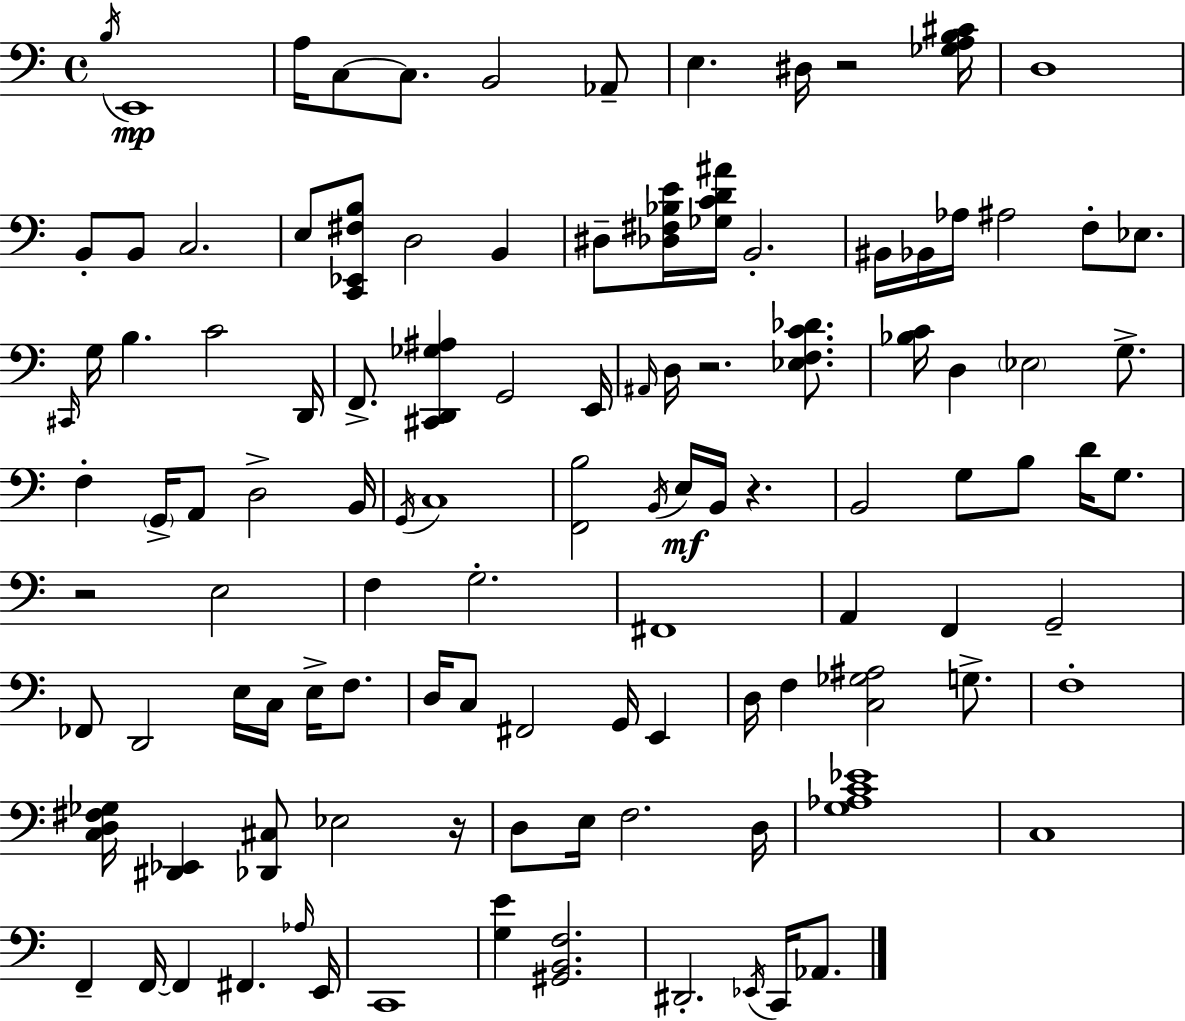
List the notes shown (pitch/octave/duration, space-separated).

{B3/s} E2/w A3/s C3/e C3/e. B2/h Ab2/e E3/q. D#3/s R/h [Gb3,A3,B3,C#4]/s D3/w B2/e B2/e C3/h. E3/e [C2,Eb2,F#3,B3]/e D3/h B2/q D#3/e [Db3,F#3,Bb3,E4]/s [Gb3,C4,D4,A#4]/s B2/h. B#2/s Bb2/s Ab3/s A#3/h F3/e Eb3/e. {C#2/s} G3/s B3/q. C4/h D2/s F2/e. [C#2,D2,Gb3,A#3]/q G2/h E2/s {A#2/s} D3/s R/h. [Eb3,F3,C4,Db4]/e. [Bb3,C4]/s D3/q Eb3/h G3/e. F3/q G2/s A2/e D3/h B2/s {G2/s} C3/w [F2,B3]/h {B2/s} E3/s B2/s R/q. B2/h G3/e B3/e D4/s G3/e. R/h E3/h F3/q G3/h. F#2/w A2/q F2/q G2/h Fb2/e D2/h E3/s C3/s E3/s F3/e. D3/s C3/e F#2/h G2/s E2/q D3/s F3/q [C3,Gb3,A#3]/h G3/e. F3/w [C3,D3,F#3,Gb3]/s [D#2,Eb2]/q [Db2,C#3]/e Eb3/h R/s D3/e E3/s F3/h. D3/s [G3,Ab3,C4,Eb4]/w C3/w F2/q F2/s F2/q F#2/q. {Ab3/s} E2/s C2/w [G3,E4]/q [G#2,B2,F3]/h. D#2/h. {Eb2/s} C2/s Ab2/e.